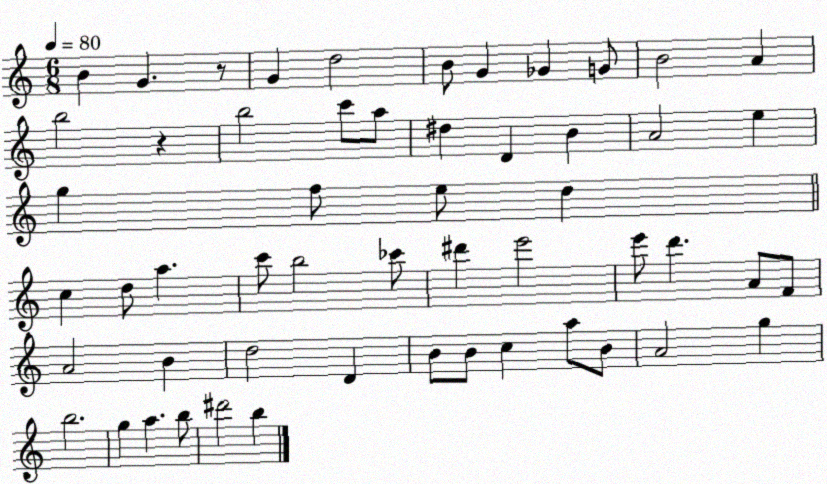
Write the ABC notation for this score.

X:1
T:
M:6/8
L:1/8
Q:1/4=80
K:C
B2 G3 z | G2 d4 | B G2 _G2 =G | B4 A2 |
b4 z2 | b4 c' a | ^d2 =D2 B2 | A4 e2 |
g2 f e d2 ||
K:C
c2 d a3 | c' b4 _c' | ^d'2 e'4 | e' d'3 A F |
A4 B2 | d4 D2 | B B c2 a B | A4 g2 |
b6 | g2 a3 b | ^d'4 b2 |]